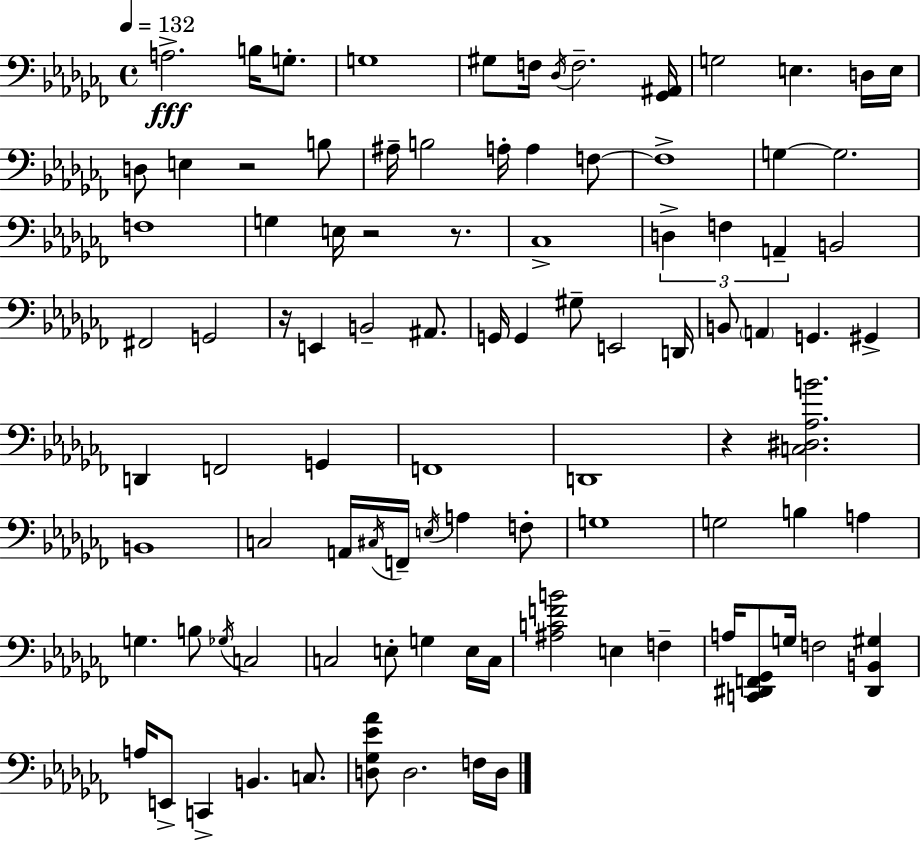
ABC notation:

X:1
T:
M:C
L:1/8
Q:1/4=132
K:Abm clef=bass
!fff!!accent!=A,6 =B,/2 .=G,3/2 | =G,8 | ^G, =F,/2 {/D,/2} !tenuto!=F,6 [_G,,^A,,]/2 | =G,4 =E,3 =D,/2 =E,/2 |
=D, =E,2 z4 =B, | !tenuto!^A,/2 =B,4 .=A,/2 =A,2 =F,- | !accent!=F,8 | =G,2- =G,6 |
=F,8 | =G,2 =E,/2 z4 z3/2 | !accent!C,8 | (3!accent!=D,2 =F,2 !tenuto!=A,,2 =B,,4 |
^F,,4 =G,,4 | z/2 =E,,2 !tenuto!=B,,4 ^A,,3/2 | =G,,/2 =G,,2 !tenuto!^G, =E,,4 =D,,/2 | =B,, =A,,2 =G,,3 !accent!^G,,2 |
=D,,2 =F,,4 =G,,2 | =F,,8 | =D,,8 | z2 [=C,^D,A,=B]6 |
=B,,8 | =C,4 =A,,/2 {/^C,/2} !tenuto!=F,,/2 {/=E,/2} =A,2 .=F, | =G,8 | =G,4 =B,2 =A,2 |
=G,3 =B, {/_G,/2} =C,4 | =C,4 .=E, =G,2 =E,/2 =C,/2 | [^A,=C=F=B]4 =E,2 !tenuto!=F,2 | =A,/2 [=C,,^D,,=F,,G,,] =G,/2 =F,4 [^D,,=B,,^G,]2 |
=A,/2 !accent!=E,, !accent!=C,,2 =B,,3 =C,3/2 | [=D,G,EA] =D,6 =F,/2 =D,/2 |]